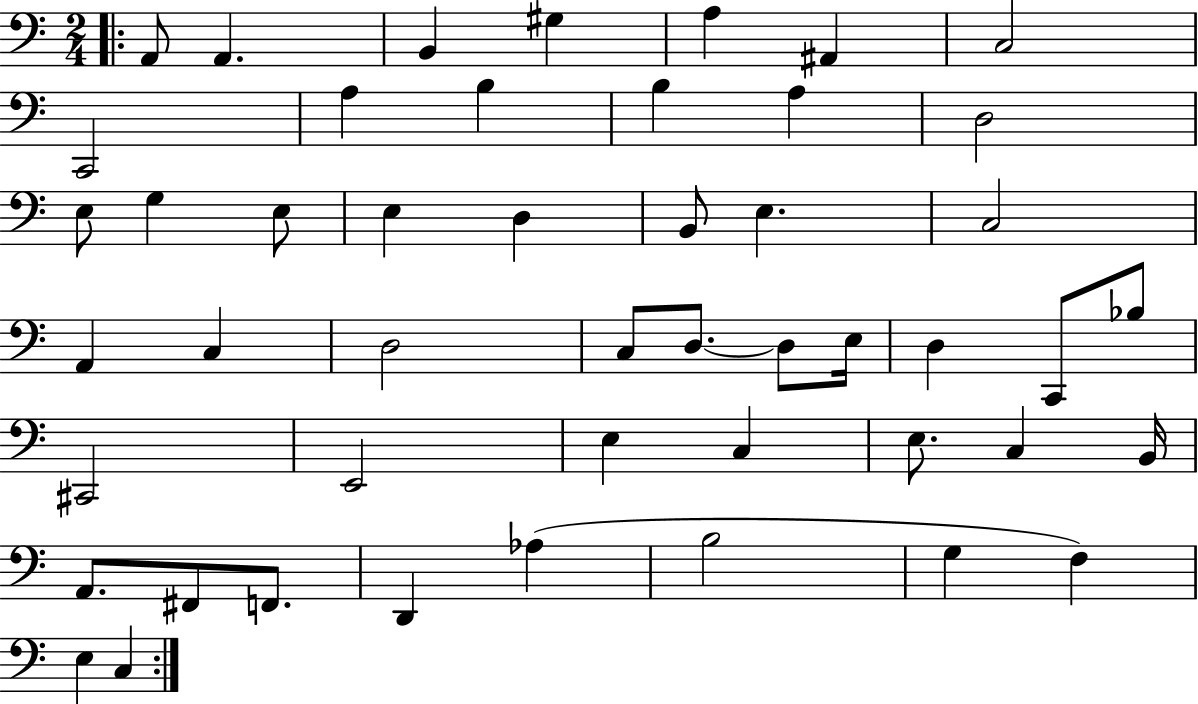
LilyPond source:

{
  \clef bass
  \numericTimeSignature
  \time 2/4
  \key c \major
  \repeat volta 2 { \bar ".|:" a,8 a,4. | b,4 gis4 | a4 ais,4 | c2 | \break c,2 | a4 b4 | b4 a4 | d2 | \break e8 g4 e8 | e4 d4 | b,8 e4. | c2 | \break a,4 c4 | d2 | c8 d8.~ d8 e16 | d4 c,8 bes8 | \break cis,2 | e,2 | e4 c4 | e8. c4 b,16 | \break a,8. fis,8 f,8. | d,4 aes4( | b2 | g4 f4) | \break e4 c4 | }
}